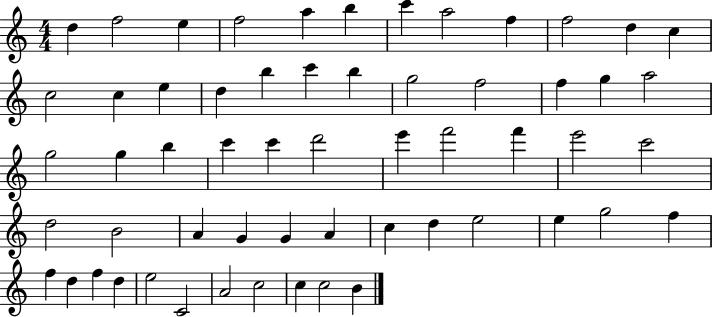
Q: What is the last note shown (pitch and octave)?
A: B4